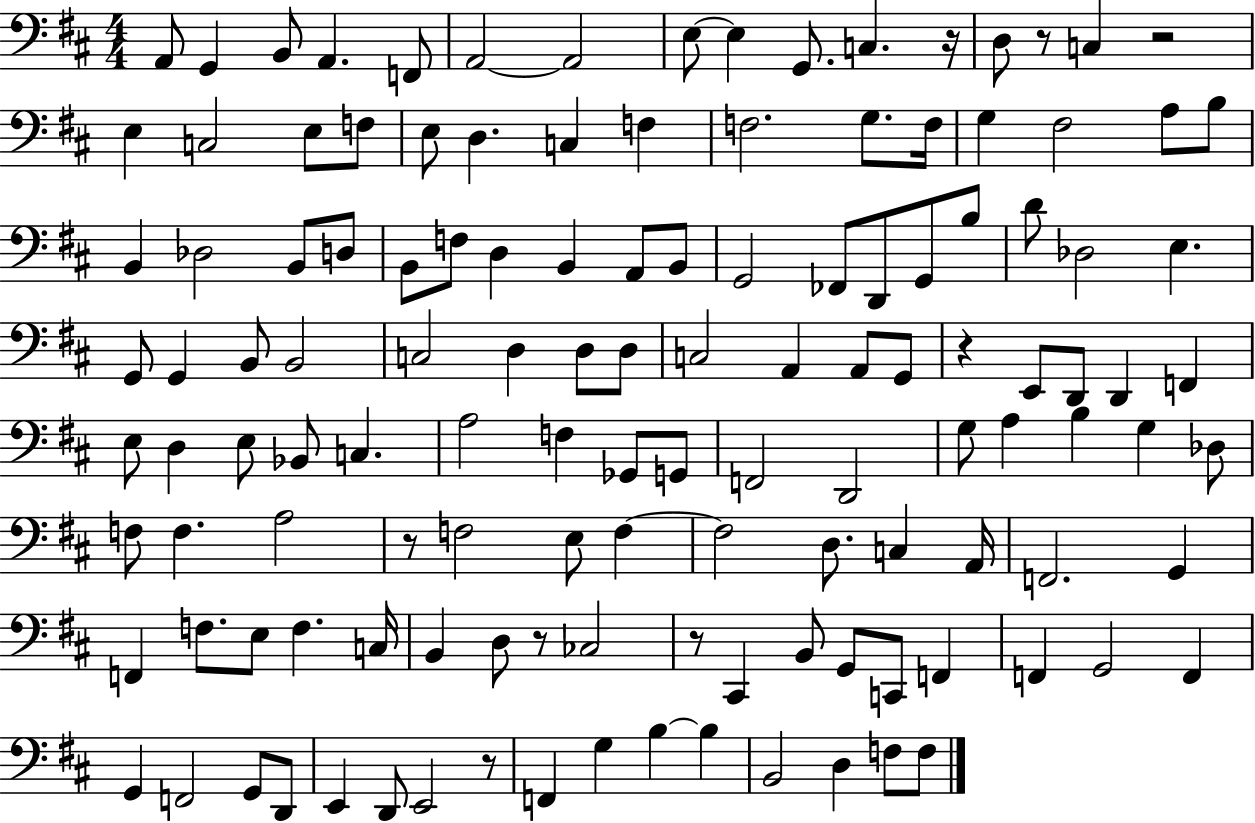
{
  \clef bass
  \numericTimeSignature
  \time 4/4
  \key d \major
  a,8 g,4 b,8 a,4. f,8 | a,2~ a,2 | e8~ e4 g,8. c4. r16 | d8 r8 c4 r2 | \break e4 c2 e8 f8 | e8 d4. c4 f4 | f2. g8. f16 | g4 fis2 a8 b8 | \break b,4 des2 b,8 d8 | b,8 f8 d4 b,4 a,8 b,8 | g,2 fes,8 d,8 g,8 b8 | d'8 des2 e4. | \break g,8 g,4 b,8 b,2 | c2 d4 d8 d8 | c2 a,4 a,8 g,8 | r4 e,8 d,8 d,4 f,4 | \break e8 d4 e8 bes,8 c4. | a2 f4 ges,8 g,8 | f,2 d,2 | g8 a4 b4 g4 des8 | \break f8 f4. a2 | r8 f2 e8 f4~ | f2 d8. c4 a,16 | f,2. g,4 | \break f,4 f8. e8 f4. c16 | b,4 d8 r8 ces2 | r8 cis,4 b,8 g,8 c,8 f,4 | f,4 g,2 f,4 | \break g,4 f,2 g,8 d,8 | e,4 d,8 e,2 r8 | f,4 g4 b4~ b4 | b,2 d4 f8 f8 | \break \bar "|."
}